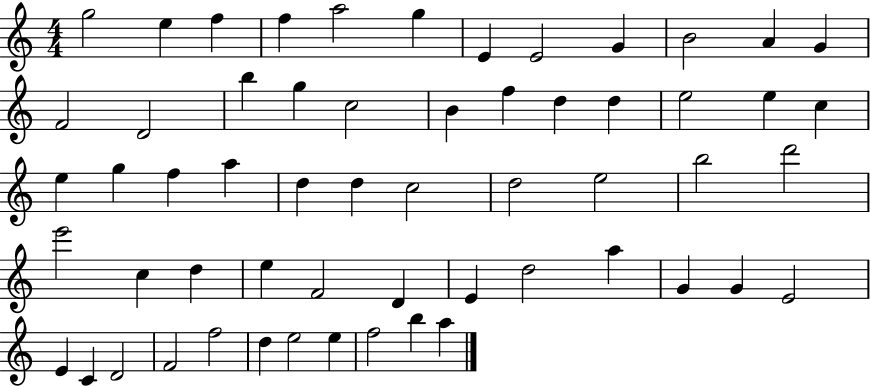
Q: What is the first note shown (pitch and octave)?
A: G5